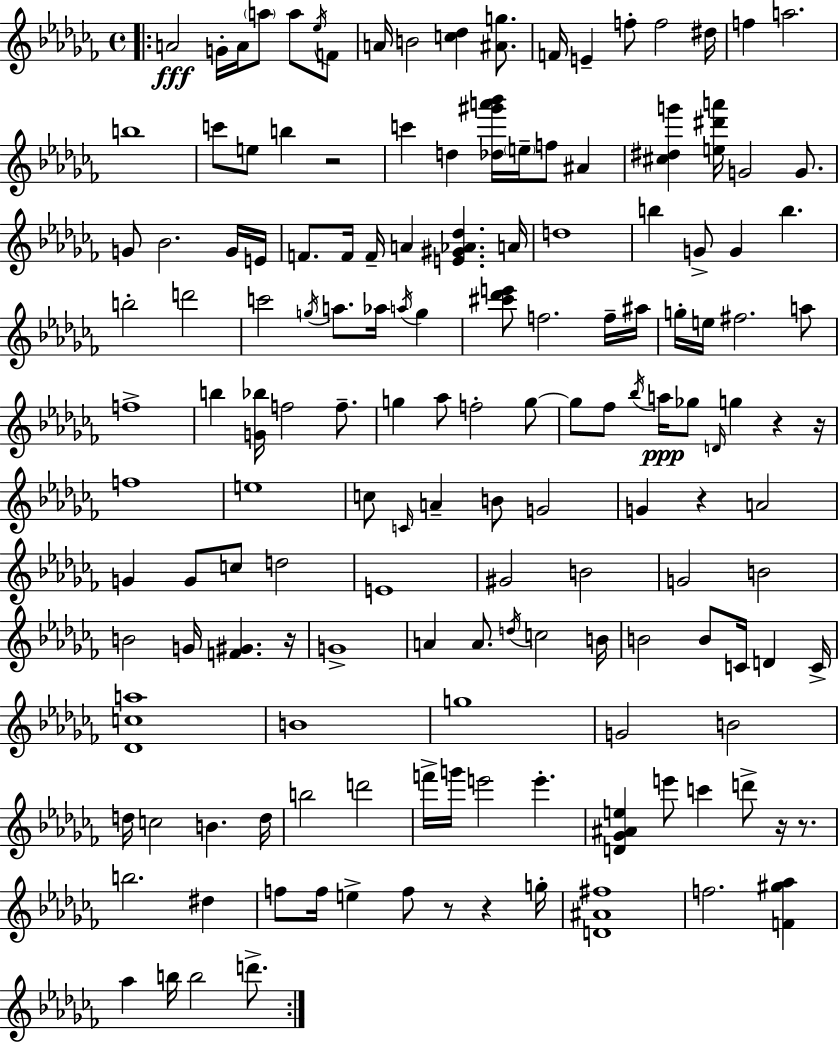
{
  \clef treble
  \time 4/4
  \defaultTimeSignature
  \key aes \minor
  \repeat volta 2 { \bar ".|:" a'2\fff g'16-. a'16 \parenthesize a''8 a''8 \acciaccatura { ees''16 } f'8 | a'16 b'2 <c'' des''>4 <ais' g''>8. | f'16 e'4-- f''8-. f''2 dis''16 | f''4 a''2. | \break b''1 | c'''8 e''8 b''4 r2 | c'''4 d''4 <des'' gis''' a''' bes'''>16 \parenthesize e''16-- f''8 ais'4 | <cis'' dis'' g'''>4 <e'' dis''' a'''>16 g'2 g'8. | \break g'8 bes'2. g'16 e'16 | f'8. f'16 f'16-- a'4 <e' gis' aes' des''>4. a'16 | d''1 | b''4 g'8-> g'4 b''4. | \break b''2-. d'''2 | c'''2 \acciaccatura { g''16 } a''8. aes''16 \acciaccatura { a''16 } g''4 | <cis''' des''' e'''>8 f''2. f''16-- ais''16 | g''16-. e''16 fis''2. a''8 | \break f''1-> | b''4 <g' bes''>16 f''2 f''8.-- | g''4 aes''8 f''2-. g''8~ | g''8 fes''8 \acciaccatura { bes''16 } a''16\ppp ges''8 \grace { d'16 } g''4 r4 r16 | \break f''1 | e''1 | c''8 \grace { c'16 } a'4-- b'8 g'2 | g'4 r4 a'2 | \break g'4 g'8 c''8 d''2 | e'1 | gis'2 b'2 | g'2 b'2 | \break b'2 g'16 <f' gis'>4. r16 | g'1-> | a'4 a'8. \acciaccatura { d''16 } c''2 b'16 | b'2 b'8 c'16 d'4 c'16-> | \break <des' c'' a''>1 | b'1 | g''1 | g'2 b'2 | \break d''16 c''2 b'4. d''16 | b''2 d'''2 | f'''16-> g'''16 e'''2 e'''4.-. | <d' ges' ais' e''>4 e'''8 c'''4 d'''8-> r16 r8. | \break b''2. dis''4 | f''8 f''16 e''4-> f''8 r8 r4 g''16-. | <d' ais' fis''>1 | f''2. <f' gis'' aes''>4 | \break aes''4 b''16 b''2 d'''8.-> | }
}